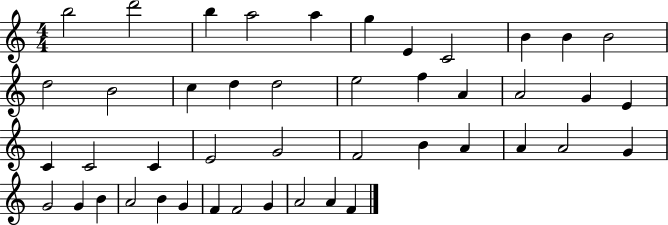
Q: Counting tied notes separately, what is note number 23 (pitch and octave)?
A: C4